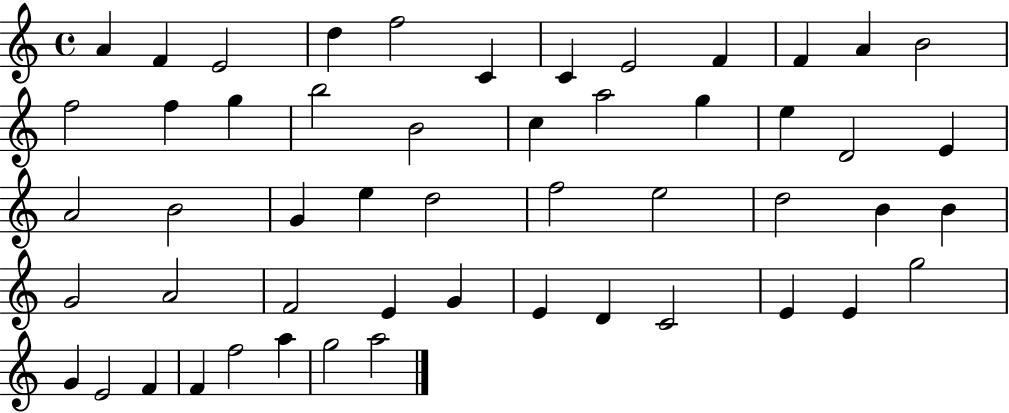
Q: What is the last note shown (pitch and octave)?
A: A5